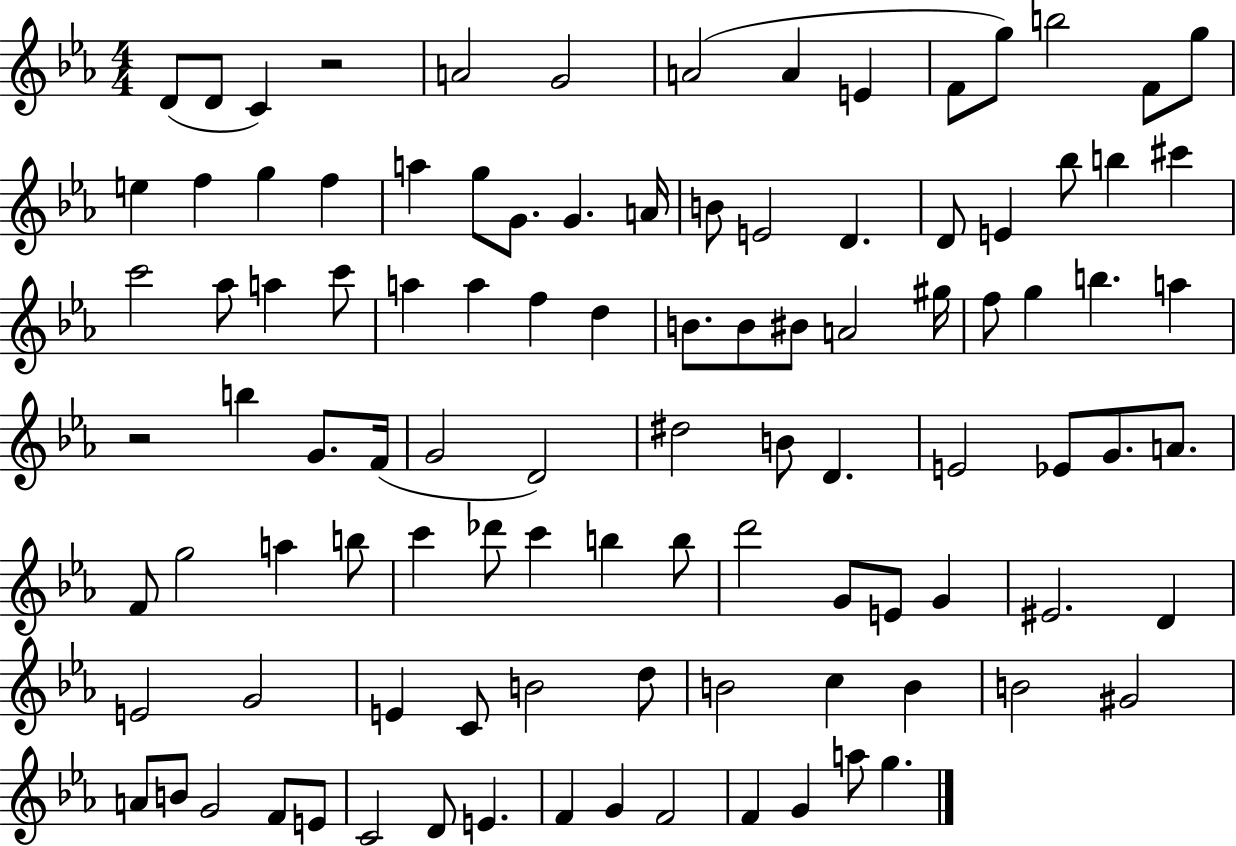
D4/e D4/e C4/q R/h A4/h G4/h A4/h A4/q E4/q F4/e G5/e B5/h F4/e G5/e E5/q F5/q G5/q F5/q A5/q G5/e G4/e. G4/q. A4/s B4/e E4/h D4/q. D4/e E4/q Bb5/e B5/q C#6/q C6/h Ab5/e A5/q C6/e A5/q A5/q F5/q D5/q B4/e. B4/e B#4/e A4/h G#5/s F5/e G5/q B5/q. A5/q R/h B5/q G4/e. F4/s G4/h D4/h D#5/h B4/e D4/q. E4/h Eb4/e G4/e. A4/e. F4/e G5/h A5/q B5/e C6/q Db6/e C6/q B5/q B5/e D6/h G4/e E4/e G4/q E#4/h. D4/q E4/h G4/h E4/q C4/e B4/h D5/e B4/h C5/q B4/q B4/h G#4/h A4/e B4/e G4/h F4/e E4/e C4/h D4/e E4/q. F4/q G4/q F4/h F4/q G4/q A5/e G5/q.